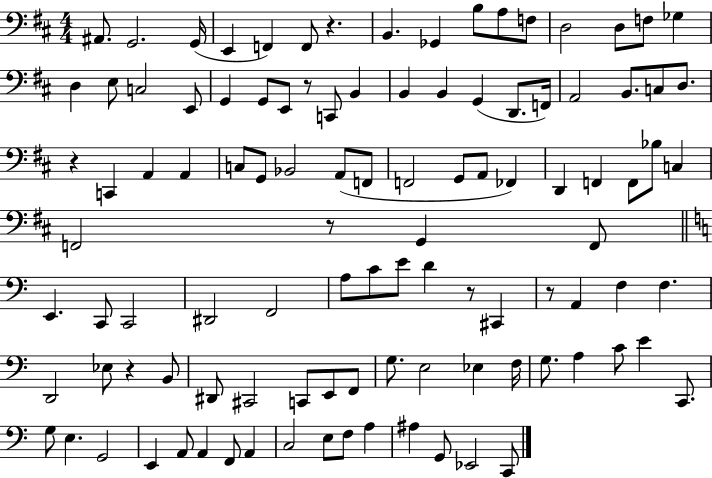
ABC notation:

X:1
T:
M:4/4
L:1/8
K:D clef=bass
^A,,3/2 G,,6 (G,,/2 | E,,2 =F,,2) =F,, z3 | B,,3 _G,,2 B, A, =F, | D,4 D, =F, _G,2 |
D,2 E, =C,4 E,, | G,,2 G,, E,, z =C,, B,,2 | B,,2 B,,2 (G,,2 D,,3/2 =F,,/2) | A,,4 B,,3/2 =C, D,3/2 |
z2 =C,,2 A,,2 A,,2 | =C, G,, _B,,4 (A,, =F,, | =F,,4 G,, A,, _F,,2) | D,,2 =F,,2 =F,, _B, =C,2 |
=F,,4 z G,,2 =F,, ||
K:C clef=bass
E,,3 C,, C,,4 | ^D,,4 F,,4 | A, C E D2 z ^C,,2 | z A,,2 F,2 F,3 |
D,,4 _E, z2 B,, | ^D,, ^C,,4 =C,, E,, F,, | G,3/2 E,4 _E,2 F,/2 | G,3/2 A,2 C E2 C,,3/2 |
G, E,3 G,,4 | E,,2 A,, A,,2 F,, A,,2 | C,4 E, F, A,2 | ^A,2 G,, _E,,4 C,, |]